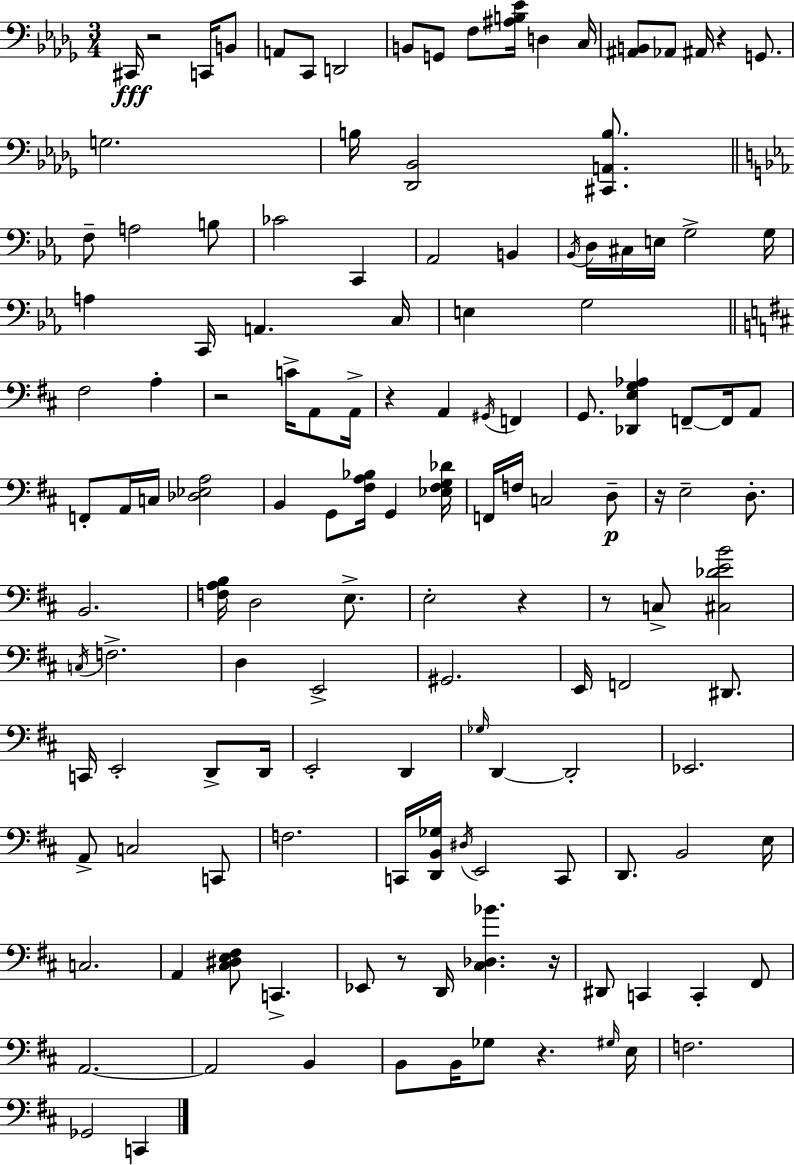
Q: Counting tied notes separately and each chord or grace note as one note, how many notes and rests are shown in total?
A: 136